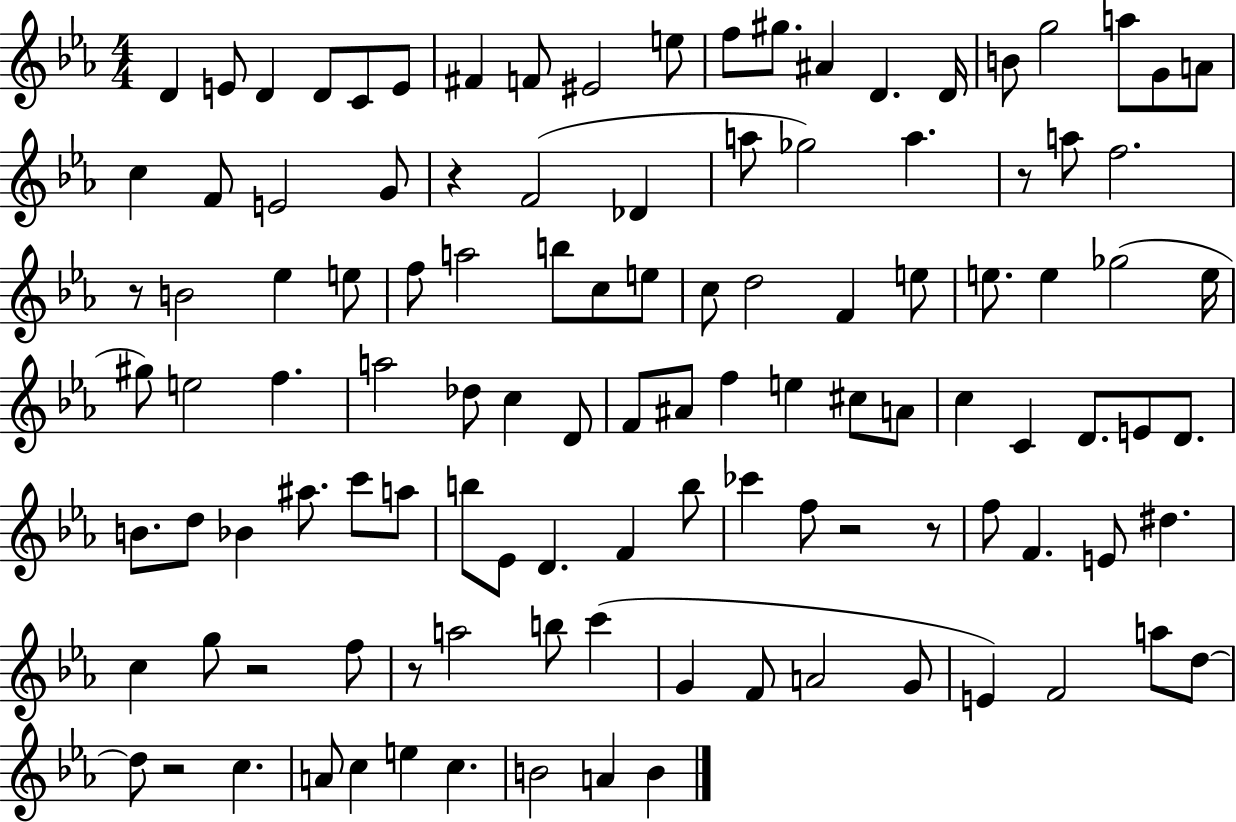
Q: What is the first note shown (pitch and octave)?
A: D4